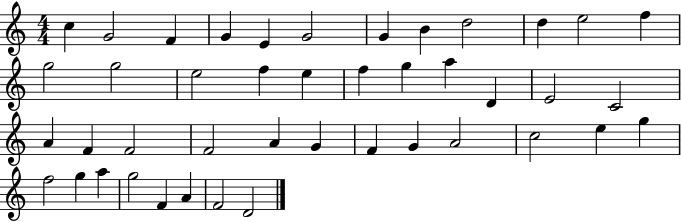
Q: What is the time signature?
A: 4/4